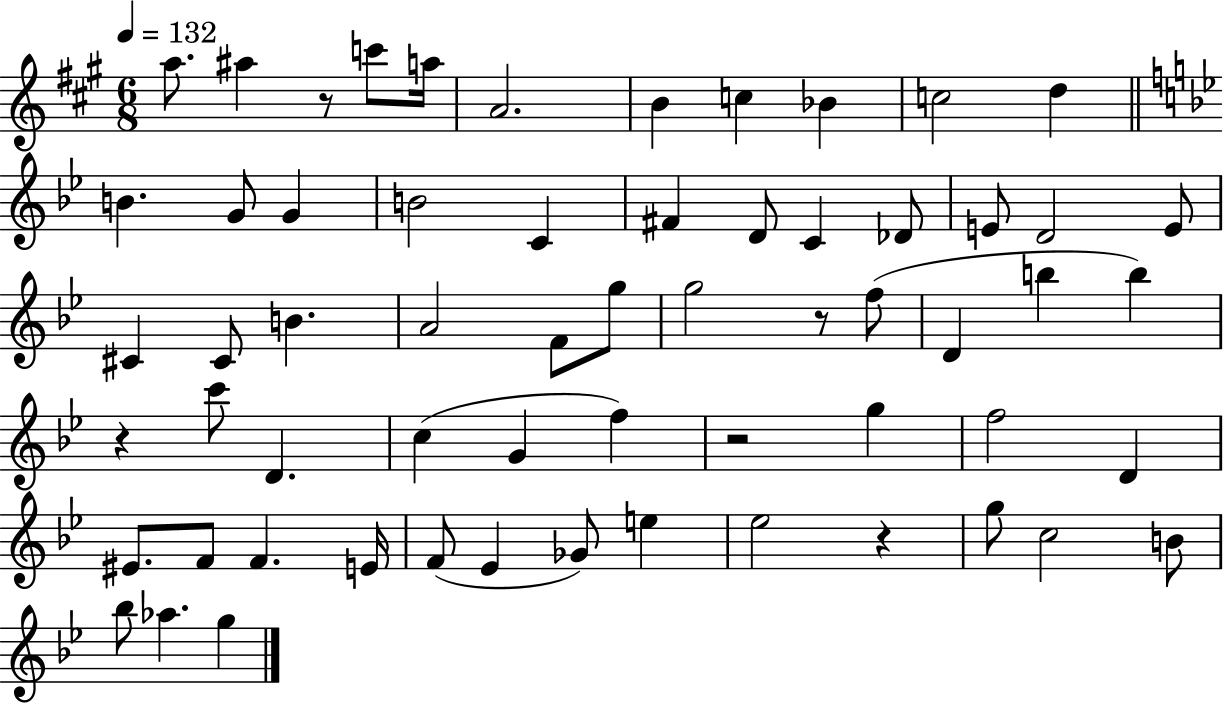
X:1
T:
M:6/8
L:1/8
Q:1/4=132
K:A
a3/2 ^a2 z =c' =a/2 | A6 | B2 =c2 _B2 | =c4 d2 ||
K:Gm
=B3 G G2 | =B4 C2 | ^F2 D C2 _D | =E D4 =E |
^C2 ^C =B3 | A4 F g | g4 z (f | D2 =b2 =b2) |
z2 c' D3 | (c2 G2 f2) | z4 g2 | f4 D2 |
^E3/2 F F3 =E/2 | (F E2 _G) =e2 | e4 z2 | g c4 =B |
b _a3 g2 |]